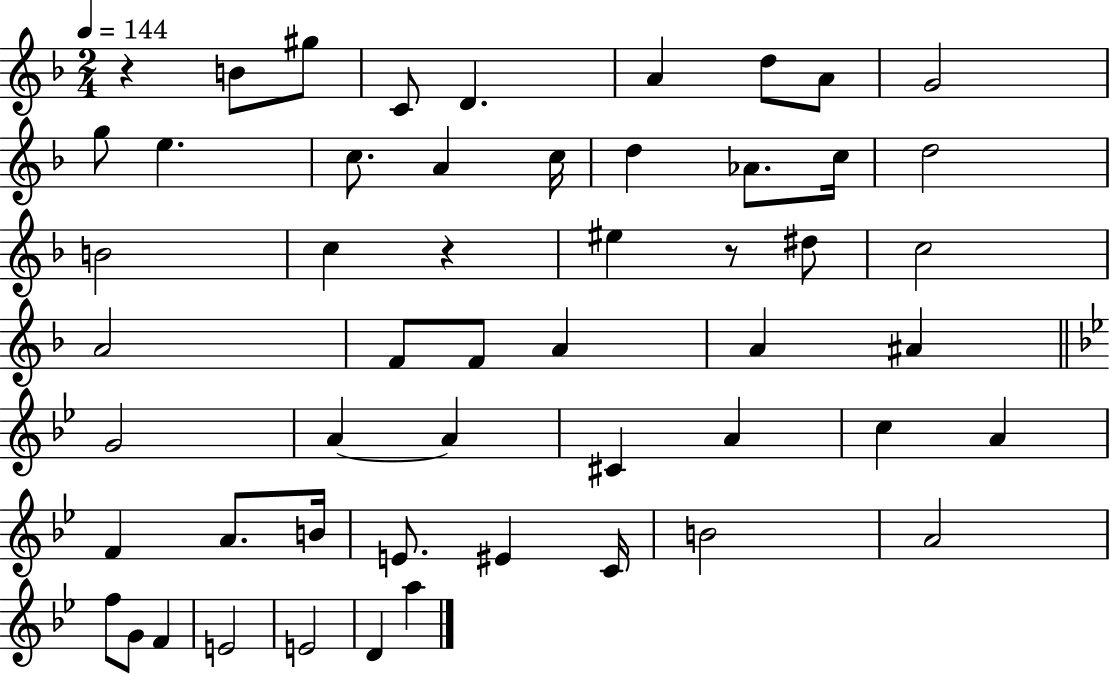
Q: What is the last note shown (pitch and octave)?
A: A5